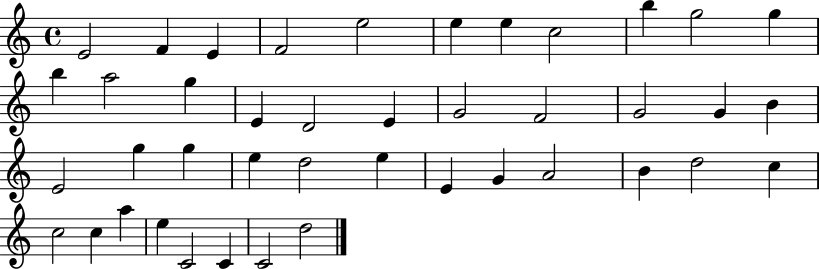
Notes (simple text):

E4/h F4/q E4/q F4/h E5/h E5/q E5/q C5/h B5/q G5/h G5/q B5/q A5/h G5/q E4/q D4/h E4/q G4/h F4/h G4/h G4/q B4/q E4/h G5/q G5/q E5/q D5/h E5/q E4/q G4/q A4/h B4/q D5/h C5/q C5/h C5/q A5/q E5/q C4/h C4/q C4/h D5/h